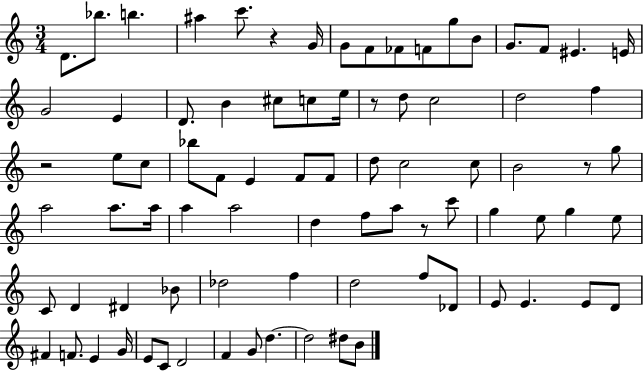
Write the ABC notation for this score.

X:1
T:
M:3/4
L:1/8
K:C
D3/2 _b3/2 =b3 | ^a2 c'3/2 z2 G/2 | G F _F =F g B | G3/2 F ^E3 =E/2 |
G4 E2 | D3/2 B2 ^c =c e/2 | z d c4 | d4 f2 |
z4 e c | _b F E2 F F | d c4 c | B4 z g |
a4 a3/2 a/2 | a2 a4 | d2 f a z c' | g2 e g2 e |
C D2 ^D2 _B | _d4 f2 | d4 f _D | E E3 E D |
^F2 =F3/2 E2 G/2 | E C D4 | F2 G d3- | d4 ^d B |]